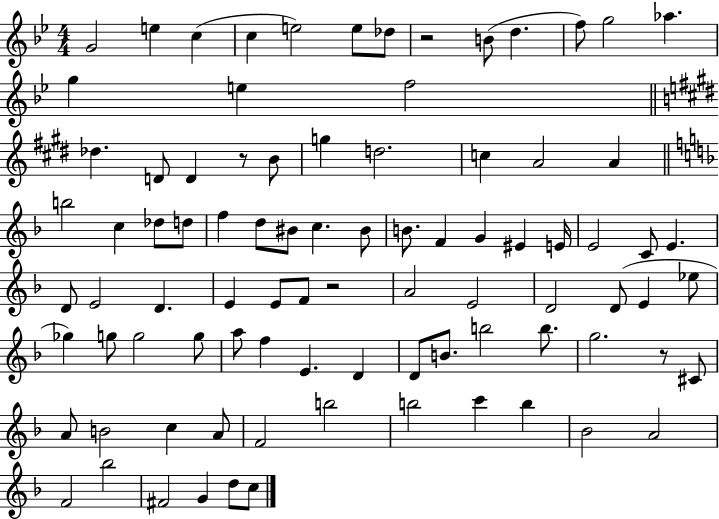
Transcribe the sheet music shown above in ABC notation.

X:1
T:
M:4/4
L:1/8
K:Bb
G4 =e2 (c2 | c2 =e4) =e _d | z4 (=B d3 | f) g4 _a3 |
g2 =e2 f4 ||
K:E
_d3 =D =D2 z B | =g2 =d6 | =c2 A4 A2 ||
K:Dm
=b4 c2 _d =d | f2 d ^B c3 ^B | =B3/2 F2 G2 ^E2 =E/2 | E4 C E3 |
D E4 D3 | E2 E F z4 | A4 E4 | D4 (D E2 _e |
_g2) =g =g4 =g | a f2 E3 D2 | D =B3/2 =b4 =b3/2 | g6 z ^C |
A =B4 c2 A | F4 =b4 | =b4 c'2 =b2 | B4 A4 |
F4 b4 | ^F4 G2 d c |]